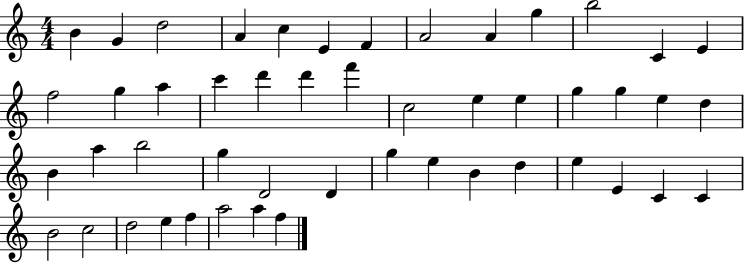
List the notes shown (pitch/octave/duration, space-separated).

B4/q G4/q D5/h A4/q C5/q E4/q F4/q A4/h A4/q G5/q B5/h C4/q E4/q F5/h G5/q A5/q C6/q D6/q D6/q F6/q C5/h E5/q E5/q G5/q G5/q E5/q D5/q B4/q A5/q B5/h G5/q D4/h D4/q G5/q E5/q B4/q D5/q E5/q E4/q C4/q C4/q B4/h C5/h D5/h E5/q F5/q A5/h A5/q F5/q